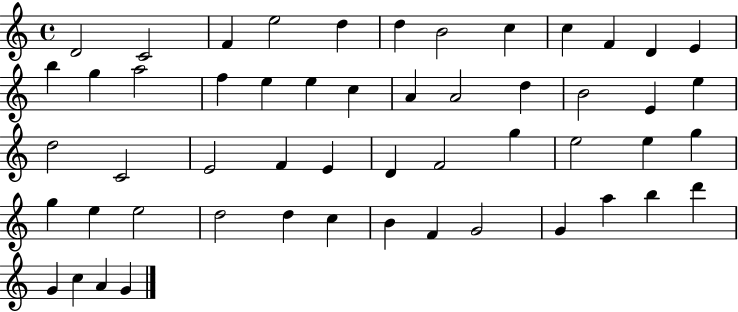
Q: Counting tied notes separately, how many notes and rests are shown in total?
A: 53